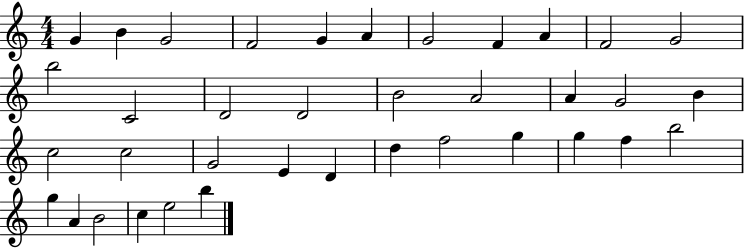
{
  \clef treble
  \numericTimeSignature
  \time 4/4
  \key c \major
  g'4 b'4 g'2 | f'2 g'4 a'4 | g'2 f'4 a'4 | f'2 g'2 | \break b''2 c'2 | d'2 d'2 | b'2 a'2 | a'4 g'2 b'4 | \break c''2 c''2 | g'2 e'4 d'4 | d''4 f''2 g''4 | g''4 f''4 b''2 | \break g''4 a'4 b'2 | c''4 e''2 b''4 | \bar "|."
}